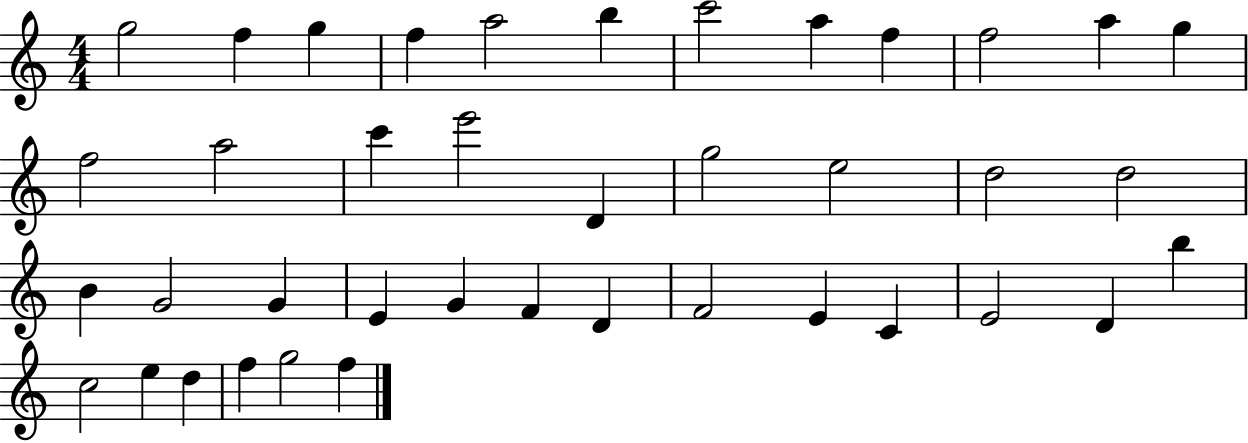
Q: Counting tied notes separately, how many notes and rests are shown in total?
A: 40